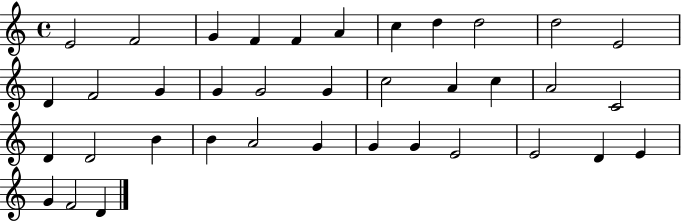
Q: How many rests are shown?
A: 0